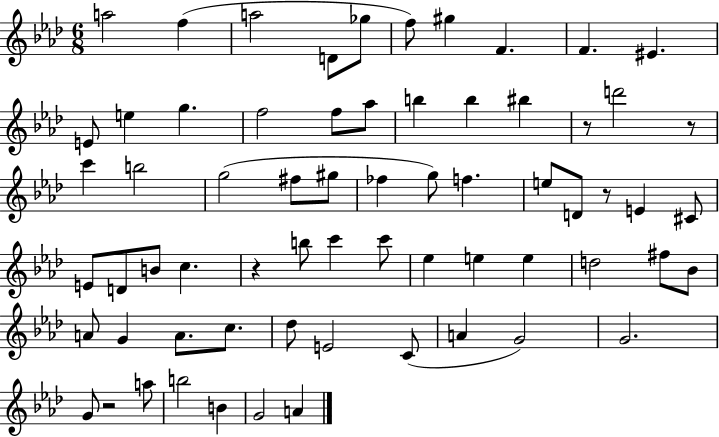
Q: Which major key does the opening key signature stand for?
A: Ab major